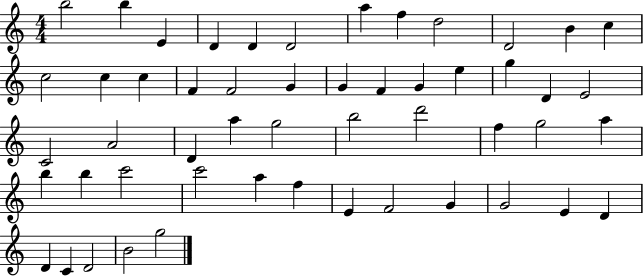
{
  \clef treble
  \numericTimeSignature
  \time 4/4
  \key c \major
  b''2 b''4 e'4 | d'4 d'4 d'2 | a''4 f''4 d''2 | d'2 b'4 c''4 | \break c''2 c''4 c''4 | f'4 f'2 g'4 | g'4 f'4 g'4 e''4 | g''4 d'4 e'2 | \break c'2 a'2 | d'4 a''4 g''2 | b''2 d'''2 | f''4 g''2 a''4 | \break b''4 b''4 c'''2 | c'''2 a''4 f''4 | e'4 f'2 g'4 | g'2 e'4 d'4 | \break d'4 c'4 d'2 | b'2 g''2 | \bar "|."
}